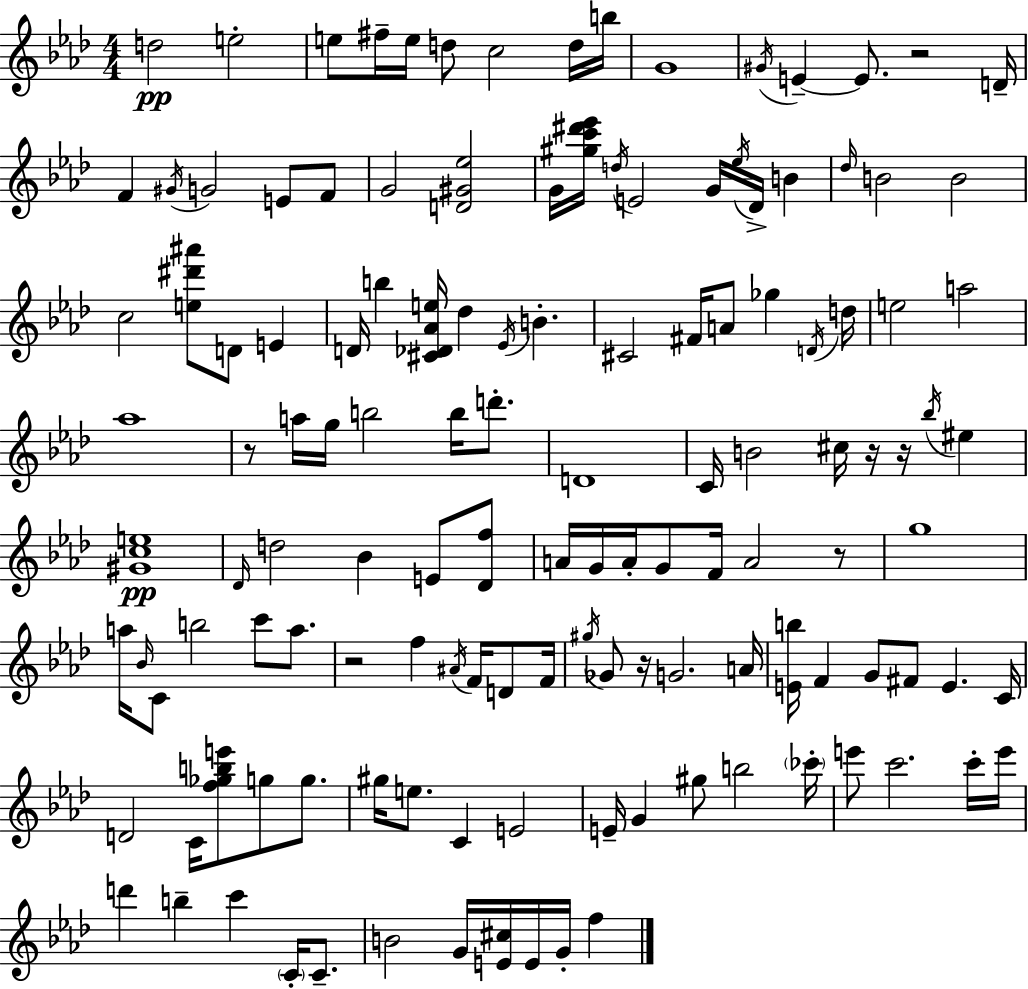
{
  \clef treble
  \numericTimeSignature
  \time 4/4
  \key f \minor
  d''2\pp e''2-. | e''8 fis''16-- e''16 d''8 c''2 d''16 b''16 | g'1 | \acciaccatura { gis'16 } e'4--~ e'8. r2 d'16-- | \break f'4 \acciaccatura { gis'16 } g'2 e'8 f'8 | g'2 <d' gis' ees''>2 | g'16 <gis'' c''' dis''' ees'''>16 \acciaccatura { d''16 } e'2 g'16 \acciaccatura { ees''16 } des'16-> b'4 | \grace { des''16 } b'2 b'2 | \break c''2 <e'' dis''' ais'''>8 d'8 e'4 | d'16 b''4 <cis' des' aes' e''>16 des''4 \acciaccatura { ees'16 } b'4.-. | cis'2 fis'16 a'8 ges''4 \acciaccatura { d'16 } d''16 | e''2 a''2 | \break aes''1 | r8 a''16 g''16 b''2 b''16 d'''8.-. | d'1 | c'16 b'2 cis''16 r16 r16 \acciaccatura { bes''16 } eis''4 | \break <gis' c'' e''>1\pp | \grace { des'16 } d''2 bes'4 e'8 <des' f''>8 | a'16 g'16 a'16-. g'8 f'16 a'2 r8 | g''1 | \break a''16 \grace { bes'16 } c'8 b''2 c'''8 a''8. | r2 f''4 \acciaccatura { ais'16 } f'16 d'8 f'16 | \acciaccatura { gis''16 } ges'8 r16 g'2. a'16 | <e' b''>16 f'4 g'8 fis'8 e'4. c'16 | \break d'2 c'16 <f'' ges'' b'' e'''>8 g''8 g''8. | gis''16 e''8. c'4 e'2 | e'16-- g'4 gis''8 b''2 \parenthesize ces'''16-. | e'''8 c'''2. c'''16-. e'''16 | \break d'''4 b''4-- c'''4 \parenthesize c'16-. c'8.-- | b'2 g'16 <e' cis''>16 e'16 g'16-. f''4 | \bar "|."
}